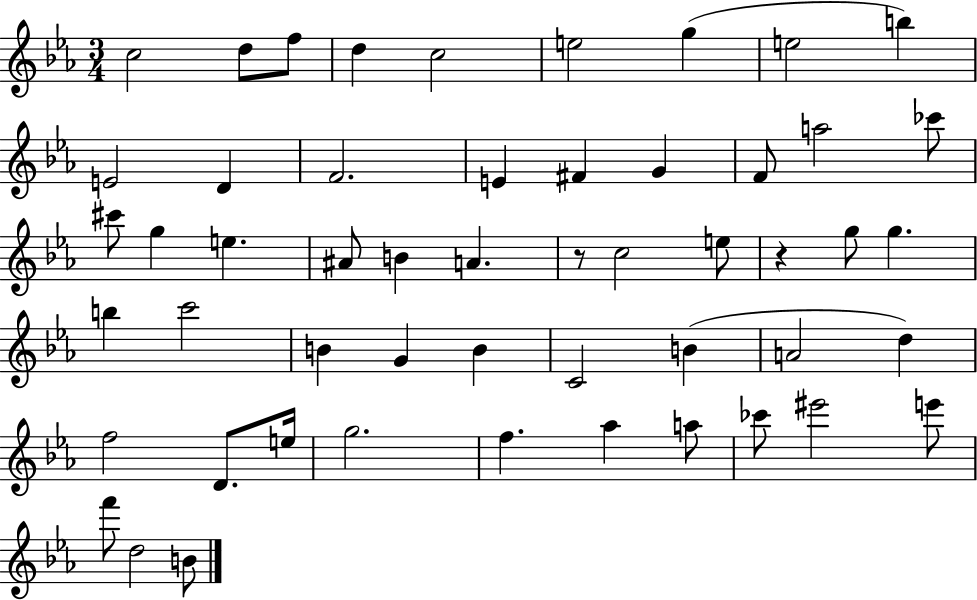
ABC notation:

X:1
T:
M:3/4
L:1/8
K:Eb
c4 d f | d2 c4 | =e4 (g2 | =e4 =b2) |
=E4 D2 | F6 | =E2 ^F2 G2 | F =a4 _c' |
^c' g2 =e3 | ^A =B2 =A3 | z c4 =e | z2 g g3 |
=b2 c'4 | =B2 G2 =B2 | C4 (=B2 | =A4 d2) |
f4 D3/2 =e/2 | g6 | f3 a2 =a | _c' ^e'4 =e' |
f' d4 =B |]